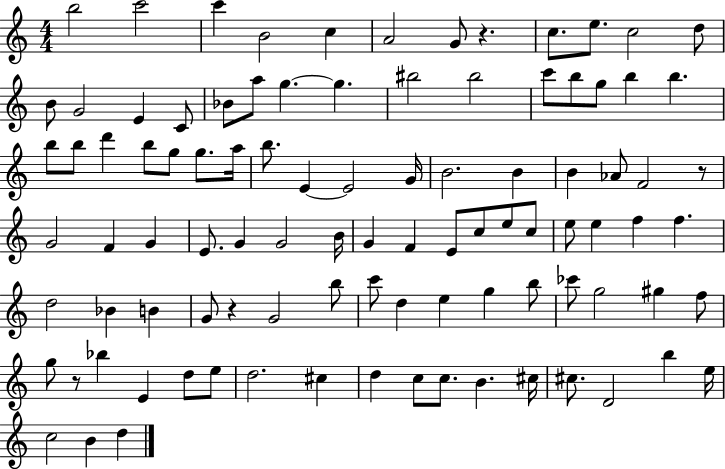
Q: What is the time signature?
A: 4/4